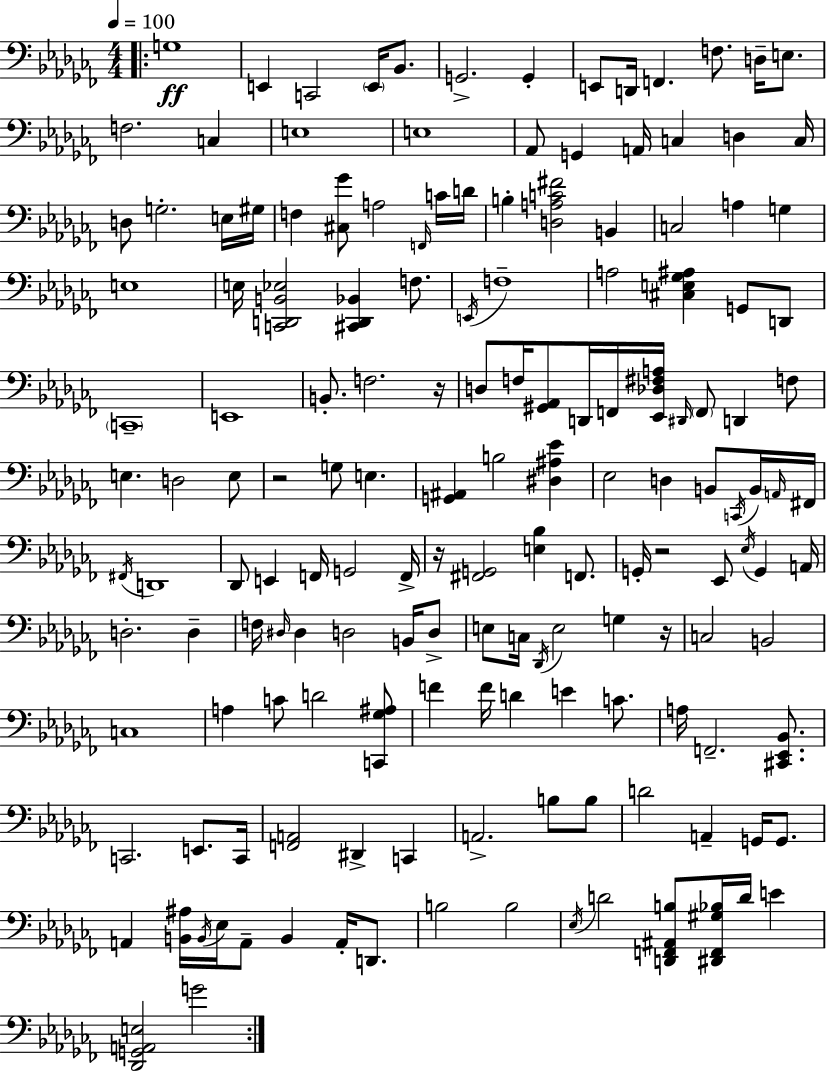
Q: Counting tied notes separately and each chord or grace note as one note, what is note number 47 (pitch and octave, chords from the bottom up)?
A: A3